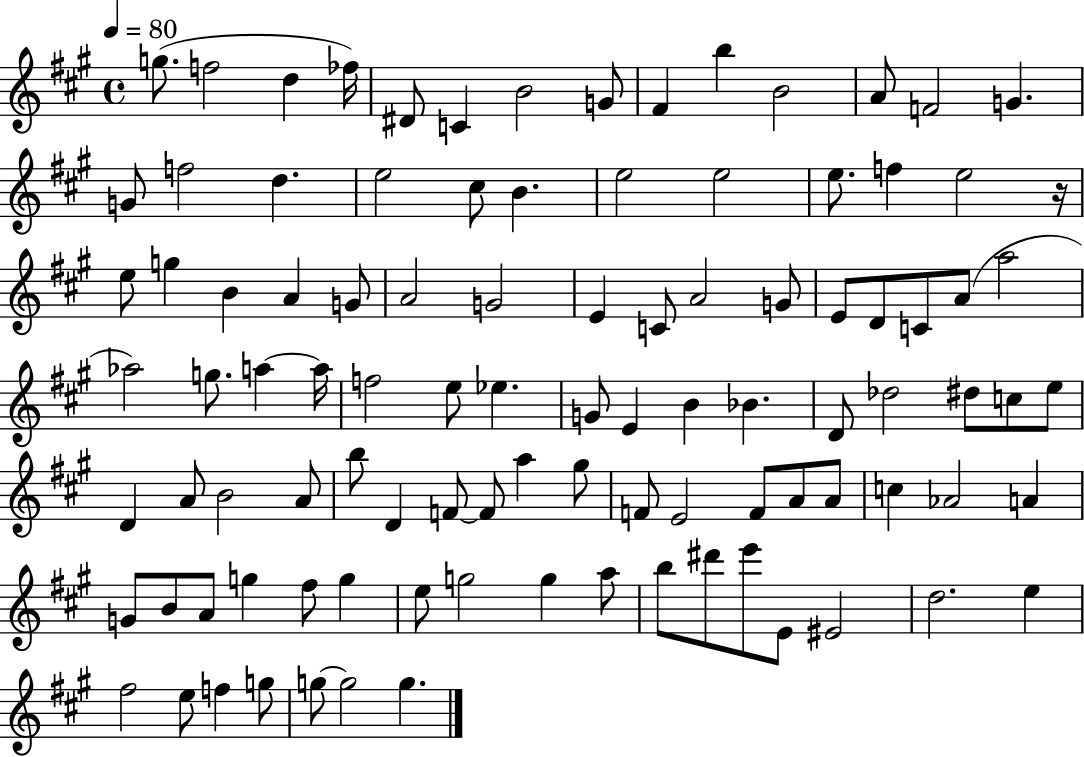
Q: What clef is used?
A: treble